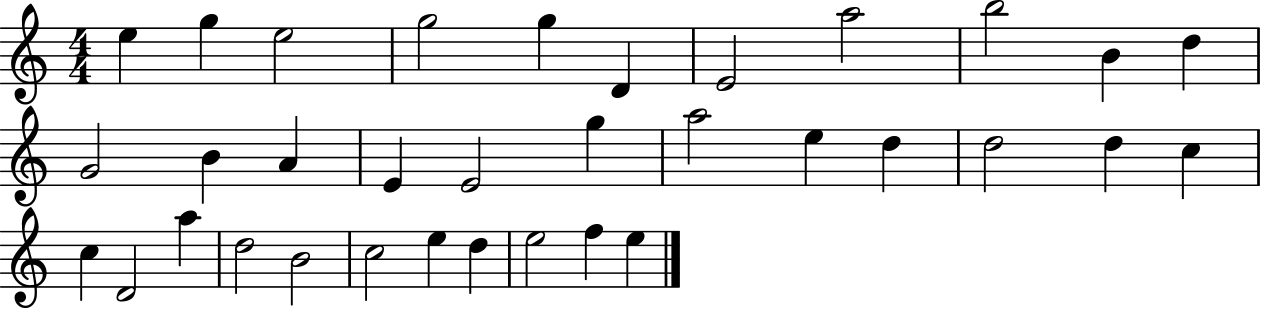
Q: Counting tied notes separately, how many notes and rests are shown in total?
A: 34